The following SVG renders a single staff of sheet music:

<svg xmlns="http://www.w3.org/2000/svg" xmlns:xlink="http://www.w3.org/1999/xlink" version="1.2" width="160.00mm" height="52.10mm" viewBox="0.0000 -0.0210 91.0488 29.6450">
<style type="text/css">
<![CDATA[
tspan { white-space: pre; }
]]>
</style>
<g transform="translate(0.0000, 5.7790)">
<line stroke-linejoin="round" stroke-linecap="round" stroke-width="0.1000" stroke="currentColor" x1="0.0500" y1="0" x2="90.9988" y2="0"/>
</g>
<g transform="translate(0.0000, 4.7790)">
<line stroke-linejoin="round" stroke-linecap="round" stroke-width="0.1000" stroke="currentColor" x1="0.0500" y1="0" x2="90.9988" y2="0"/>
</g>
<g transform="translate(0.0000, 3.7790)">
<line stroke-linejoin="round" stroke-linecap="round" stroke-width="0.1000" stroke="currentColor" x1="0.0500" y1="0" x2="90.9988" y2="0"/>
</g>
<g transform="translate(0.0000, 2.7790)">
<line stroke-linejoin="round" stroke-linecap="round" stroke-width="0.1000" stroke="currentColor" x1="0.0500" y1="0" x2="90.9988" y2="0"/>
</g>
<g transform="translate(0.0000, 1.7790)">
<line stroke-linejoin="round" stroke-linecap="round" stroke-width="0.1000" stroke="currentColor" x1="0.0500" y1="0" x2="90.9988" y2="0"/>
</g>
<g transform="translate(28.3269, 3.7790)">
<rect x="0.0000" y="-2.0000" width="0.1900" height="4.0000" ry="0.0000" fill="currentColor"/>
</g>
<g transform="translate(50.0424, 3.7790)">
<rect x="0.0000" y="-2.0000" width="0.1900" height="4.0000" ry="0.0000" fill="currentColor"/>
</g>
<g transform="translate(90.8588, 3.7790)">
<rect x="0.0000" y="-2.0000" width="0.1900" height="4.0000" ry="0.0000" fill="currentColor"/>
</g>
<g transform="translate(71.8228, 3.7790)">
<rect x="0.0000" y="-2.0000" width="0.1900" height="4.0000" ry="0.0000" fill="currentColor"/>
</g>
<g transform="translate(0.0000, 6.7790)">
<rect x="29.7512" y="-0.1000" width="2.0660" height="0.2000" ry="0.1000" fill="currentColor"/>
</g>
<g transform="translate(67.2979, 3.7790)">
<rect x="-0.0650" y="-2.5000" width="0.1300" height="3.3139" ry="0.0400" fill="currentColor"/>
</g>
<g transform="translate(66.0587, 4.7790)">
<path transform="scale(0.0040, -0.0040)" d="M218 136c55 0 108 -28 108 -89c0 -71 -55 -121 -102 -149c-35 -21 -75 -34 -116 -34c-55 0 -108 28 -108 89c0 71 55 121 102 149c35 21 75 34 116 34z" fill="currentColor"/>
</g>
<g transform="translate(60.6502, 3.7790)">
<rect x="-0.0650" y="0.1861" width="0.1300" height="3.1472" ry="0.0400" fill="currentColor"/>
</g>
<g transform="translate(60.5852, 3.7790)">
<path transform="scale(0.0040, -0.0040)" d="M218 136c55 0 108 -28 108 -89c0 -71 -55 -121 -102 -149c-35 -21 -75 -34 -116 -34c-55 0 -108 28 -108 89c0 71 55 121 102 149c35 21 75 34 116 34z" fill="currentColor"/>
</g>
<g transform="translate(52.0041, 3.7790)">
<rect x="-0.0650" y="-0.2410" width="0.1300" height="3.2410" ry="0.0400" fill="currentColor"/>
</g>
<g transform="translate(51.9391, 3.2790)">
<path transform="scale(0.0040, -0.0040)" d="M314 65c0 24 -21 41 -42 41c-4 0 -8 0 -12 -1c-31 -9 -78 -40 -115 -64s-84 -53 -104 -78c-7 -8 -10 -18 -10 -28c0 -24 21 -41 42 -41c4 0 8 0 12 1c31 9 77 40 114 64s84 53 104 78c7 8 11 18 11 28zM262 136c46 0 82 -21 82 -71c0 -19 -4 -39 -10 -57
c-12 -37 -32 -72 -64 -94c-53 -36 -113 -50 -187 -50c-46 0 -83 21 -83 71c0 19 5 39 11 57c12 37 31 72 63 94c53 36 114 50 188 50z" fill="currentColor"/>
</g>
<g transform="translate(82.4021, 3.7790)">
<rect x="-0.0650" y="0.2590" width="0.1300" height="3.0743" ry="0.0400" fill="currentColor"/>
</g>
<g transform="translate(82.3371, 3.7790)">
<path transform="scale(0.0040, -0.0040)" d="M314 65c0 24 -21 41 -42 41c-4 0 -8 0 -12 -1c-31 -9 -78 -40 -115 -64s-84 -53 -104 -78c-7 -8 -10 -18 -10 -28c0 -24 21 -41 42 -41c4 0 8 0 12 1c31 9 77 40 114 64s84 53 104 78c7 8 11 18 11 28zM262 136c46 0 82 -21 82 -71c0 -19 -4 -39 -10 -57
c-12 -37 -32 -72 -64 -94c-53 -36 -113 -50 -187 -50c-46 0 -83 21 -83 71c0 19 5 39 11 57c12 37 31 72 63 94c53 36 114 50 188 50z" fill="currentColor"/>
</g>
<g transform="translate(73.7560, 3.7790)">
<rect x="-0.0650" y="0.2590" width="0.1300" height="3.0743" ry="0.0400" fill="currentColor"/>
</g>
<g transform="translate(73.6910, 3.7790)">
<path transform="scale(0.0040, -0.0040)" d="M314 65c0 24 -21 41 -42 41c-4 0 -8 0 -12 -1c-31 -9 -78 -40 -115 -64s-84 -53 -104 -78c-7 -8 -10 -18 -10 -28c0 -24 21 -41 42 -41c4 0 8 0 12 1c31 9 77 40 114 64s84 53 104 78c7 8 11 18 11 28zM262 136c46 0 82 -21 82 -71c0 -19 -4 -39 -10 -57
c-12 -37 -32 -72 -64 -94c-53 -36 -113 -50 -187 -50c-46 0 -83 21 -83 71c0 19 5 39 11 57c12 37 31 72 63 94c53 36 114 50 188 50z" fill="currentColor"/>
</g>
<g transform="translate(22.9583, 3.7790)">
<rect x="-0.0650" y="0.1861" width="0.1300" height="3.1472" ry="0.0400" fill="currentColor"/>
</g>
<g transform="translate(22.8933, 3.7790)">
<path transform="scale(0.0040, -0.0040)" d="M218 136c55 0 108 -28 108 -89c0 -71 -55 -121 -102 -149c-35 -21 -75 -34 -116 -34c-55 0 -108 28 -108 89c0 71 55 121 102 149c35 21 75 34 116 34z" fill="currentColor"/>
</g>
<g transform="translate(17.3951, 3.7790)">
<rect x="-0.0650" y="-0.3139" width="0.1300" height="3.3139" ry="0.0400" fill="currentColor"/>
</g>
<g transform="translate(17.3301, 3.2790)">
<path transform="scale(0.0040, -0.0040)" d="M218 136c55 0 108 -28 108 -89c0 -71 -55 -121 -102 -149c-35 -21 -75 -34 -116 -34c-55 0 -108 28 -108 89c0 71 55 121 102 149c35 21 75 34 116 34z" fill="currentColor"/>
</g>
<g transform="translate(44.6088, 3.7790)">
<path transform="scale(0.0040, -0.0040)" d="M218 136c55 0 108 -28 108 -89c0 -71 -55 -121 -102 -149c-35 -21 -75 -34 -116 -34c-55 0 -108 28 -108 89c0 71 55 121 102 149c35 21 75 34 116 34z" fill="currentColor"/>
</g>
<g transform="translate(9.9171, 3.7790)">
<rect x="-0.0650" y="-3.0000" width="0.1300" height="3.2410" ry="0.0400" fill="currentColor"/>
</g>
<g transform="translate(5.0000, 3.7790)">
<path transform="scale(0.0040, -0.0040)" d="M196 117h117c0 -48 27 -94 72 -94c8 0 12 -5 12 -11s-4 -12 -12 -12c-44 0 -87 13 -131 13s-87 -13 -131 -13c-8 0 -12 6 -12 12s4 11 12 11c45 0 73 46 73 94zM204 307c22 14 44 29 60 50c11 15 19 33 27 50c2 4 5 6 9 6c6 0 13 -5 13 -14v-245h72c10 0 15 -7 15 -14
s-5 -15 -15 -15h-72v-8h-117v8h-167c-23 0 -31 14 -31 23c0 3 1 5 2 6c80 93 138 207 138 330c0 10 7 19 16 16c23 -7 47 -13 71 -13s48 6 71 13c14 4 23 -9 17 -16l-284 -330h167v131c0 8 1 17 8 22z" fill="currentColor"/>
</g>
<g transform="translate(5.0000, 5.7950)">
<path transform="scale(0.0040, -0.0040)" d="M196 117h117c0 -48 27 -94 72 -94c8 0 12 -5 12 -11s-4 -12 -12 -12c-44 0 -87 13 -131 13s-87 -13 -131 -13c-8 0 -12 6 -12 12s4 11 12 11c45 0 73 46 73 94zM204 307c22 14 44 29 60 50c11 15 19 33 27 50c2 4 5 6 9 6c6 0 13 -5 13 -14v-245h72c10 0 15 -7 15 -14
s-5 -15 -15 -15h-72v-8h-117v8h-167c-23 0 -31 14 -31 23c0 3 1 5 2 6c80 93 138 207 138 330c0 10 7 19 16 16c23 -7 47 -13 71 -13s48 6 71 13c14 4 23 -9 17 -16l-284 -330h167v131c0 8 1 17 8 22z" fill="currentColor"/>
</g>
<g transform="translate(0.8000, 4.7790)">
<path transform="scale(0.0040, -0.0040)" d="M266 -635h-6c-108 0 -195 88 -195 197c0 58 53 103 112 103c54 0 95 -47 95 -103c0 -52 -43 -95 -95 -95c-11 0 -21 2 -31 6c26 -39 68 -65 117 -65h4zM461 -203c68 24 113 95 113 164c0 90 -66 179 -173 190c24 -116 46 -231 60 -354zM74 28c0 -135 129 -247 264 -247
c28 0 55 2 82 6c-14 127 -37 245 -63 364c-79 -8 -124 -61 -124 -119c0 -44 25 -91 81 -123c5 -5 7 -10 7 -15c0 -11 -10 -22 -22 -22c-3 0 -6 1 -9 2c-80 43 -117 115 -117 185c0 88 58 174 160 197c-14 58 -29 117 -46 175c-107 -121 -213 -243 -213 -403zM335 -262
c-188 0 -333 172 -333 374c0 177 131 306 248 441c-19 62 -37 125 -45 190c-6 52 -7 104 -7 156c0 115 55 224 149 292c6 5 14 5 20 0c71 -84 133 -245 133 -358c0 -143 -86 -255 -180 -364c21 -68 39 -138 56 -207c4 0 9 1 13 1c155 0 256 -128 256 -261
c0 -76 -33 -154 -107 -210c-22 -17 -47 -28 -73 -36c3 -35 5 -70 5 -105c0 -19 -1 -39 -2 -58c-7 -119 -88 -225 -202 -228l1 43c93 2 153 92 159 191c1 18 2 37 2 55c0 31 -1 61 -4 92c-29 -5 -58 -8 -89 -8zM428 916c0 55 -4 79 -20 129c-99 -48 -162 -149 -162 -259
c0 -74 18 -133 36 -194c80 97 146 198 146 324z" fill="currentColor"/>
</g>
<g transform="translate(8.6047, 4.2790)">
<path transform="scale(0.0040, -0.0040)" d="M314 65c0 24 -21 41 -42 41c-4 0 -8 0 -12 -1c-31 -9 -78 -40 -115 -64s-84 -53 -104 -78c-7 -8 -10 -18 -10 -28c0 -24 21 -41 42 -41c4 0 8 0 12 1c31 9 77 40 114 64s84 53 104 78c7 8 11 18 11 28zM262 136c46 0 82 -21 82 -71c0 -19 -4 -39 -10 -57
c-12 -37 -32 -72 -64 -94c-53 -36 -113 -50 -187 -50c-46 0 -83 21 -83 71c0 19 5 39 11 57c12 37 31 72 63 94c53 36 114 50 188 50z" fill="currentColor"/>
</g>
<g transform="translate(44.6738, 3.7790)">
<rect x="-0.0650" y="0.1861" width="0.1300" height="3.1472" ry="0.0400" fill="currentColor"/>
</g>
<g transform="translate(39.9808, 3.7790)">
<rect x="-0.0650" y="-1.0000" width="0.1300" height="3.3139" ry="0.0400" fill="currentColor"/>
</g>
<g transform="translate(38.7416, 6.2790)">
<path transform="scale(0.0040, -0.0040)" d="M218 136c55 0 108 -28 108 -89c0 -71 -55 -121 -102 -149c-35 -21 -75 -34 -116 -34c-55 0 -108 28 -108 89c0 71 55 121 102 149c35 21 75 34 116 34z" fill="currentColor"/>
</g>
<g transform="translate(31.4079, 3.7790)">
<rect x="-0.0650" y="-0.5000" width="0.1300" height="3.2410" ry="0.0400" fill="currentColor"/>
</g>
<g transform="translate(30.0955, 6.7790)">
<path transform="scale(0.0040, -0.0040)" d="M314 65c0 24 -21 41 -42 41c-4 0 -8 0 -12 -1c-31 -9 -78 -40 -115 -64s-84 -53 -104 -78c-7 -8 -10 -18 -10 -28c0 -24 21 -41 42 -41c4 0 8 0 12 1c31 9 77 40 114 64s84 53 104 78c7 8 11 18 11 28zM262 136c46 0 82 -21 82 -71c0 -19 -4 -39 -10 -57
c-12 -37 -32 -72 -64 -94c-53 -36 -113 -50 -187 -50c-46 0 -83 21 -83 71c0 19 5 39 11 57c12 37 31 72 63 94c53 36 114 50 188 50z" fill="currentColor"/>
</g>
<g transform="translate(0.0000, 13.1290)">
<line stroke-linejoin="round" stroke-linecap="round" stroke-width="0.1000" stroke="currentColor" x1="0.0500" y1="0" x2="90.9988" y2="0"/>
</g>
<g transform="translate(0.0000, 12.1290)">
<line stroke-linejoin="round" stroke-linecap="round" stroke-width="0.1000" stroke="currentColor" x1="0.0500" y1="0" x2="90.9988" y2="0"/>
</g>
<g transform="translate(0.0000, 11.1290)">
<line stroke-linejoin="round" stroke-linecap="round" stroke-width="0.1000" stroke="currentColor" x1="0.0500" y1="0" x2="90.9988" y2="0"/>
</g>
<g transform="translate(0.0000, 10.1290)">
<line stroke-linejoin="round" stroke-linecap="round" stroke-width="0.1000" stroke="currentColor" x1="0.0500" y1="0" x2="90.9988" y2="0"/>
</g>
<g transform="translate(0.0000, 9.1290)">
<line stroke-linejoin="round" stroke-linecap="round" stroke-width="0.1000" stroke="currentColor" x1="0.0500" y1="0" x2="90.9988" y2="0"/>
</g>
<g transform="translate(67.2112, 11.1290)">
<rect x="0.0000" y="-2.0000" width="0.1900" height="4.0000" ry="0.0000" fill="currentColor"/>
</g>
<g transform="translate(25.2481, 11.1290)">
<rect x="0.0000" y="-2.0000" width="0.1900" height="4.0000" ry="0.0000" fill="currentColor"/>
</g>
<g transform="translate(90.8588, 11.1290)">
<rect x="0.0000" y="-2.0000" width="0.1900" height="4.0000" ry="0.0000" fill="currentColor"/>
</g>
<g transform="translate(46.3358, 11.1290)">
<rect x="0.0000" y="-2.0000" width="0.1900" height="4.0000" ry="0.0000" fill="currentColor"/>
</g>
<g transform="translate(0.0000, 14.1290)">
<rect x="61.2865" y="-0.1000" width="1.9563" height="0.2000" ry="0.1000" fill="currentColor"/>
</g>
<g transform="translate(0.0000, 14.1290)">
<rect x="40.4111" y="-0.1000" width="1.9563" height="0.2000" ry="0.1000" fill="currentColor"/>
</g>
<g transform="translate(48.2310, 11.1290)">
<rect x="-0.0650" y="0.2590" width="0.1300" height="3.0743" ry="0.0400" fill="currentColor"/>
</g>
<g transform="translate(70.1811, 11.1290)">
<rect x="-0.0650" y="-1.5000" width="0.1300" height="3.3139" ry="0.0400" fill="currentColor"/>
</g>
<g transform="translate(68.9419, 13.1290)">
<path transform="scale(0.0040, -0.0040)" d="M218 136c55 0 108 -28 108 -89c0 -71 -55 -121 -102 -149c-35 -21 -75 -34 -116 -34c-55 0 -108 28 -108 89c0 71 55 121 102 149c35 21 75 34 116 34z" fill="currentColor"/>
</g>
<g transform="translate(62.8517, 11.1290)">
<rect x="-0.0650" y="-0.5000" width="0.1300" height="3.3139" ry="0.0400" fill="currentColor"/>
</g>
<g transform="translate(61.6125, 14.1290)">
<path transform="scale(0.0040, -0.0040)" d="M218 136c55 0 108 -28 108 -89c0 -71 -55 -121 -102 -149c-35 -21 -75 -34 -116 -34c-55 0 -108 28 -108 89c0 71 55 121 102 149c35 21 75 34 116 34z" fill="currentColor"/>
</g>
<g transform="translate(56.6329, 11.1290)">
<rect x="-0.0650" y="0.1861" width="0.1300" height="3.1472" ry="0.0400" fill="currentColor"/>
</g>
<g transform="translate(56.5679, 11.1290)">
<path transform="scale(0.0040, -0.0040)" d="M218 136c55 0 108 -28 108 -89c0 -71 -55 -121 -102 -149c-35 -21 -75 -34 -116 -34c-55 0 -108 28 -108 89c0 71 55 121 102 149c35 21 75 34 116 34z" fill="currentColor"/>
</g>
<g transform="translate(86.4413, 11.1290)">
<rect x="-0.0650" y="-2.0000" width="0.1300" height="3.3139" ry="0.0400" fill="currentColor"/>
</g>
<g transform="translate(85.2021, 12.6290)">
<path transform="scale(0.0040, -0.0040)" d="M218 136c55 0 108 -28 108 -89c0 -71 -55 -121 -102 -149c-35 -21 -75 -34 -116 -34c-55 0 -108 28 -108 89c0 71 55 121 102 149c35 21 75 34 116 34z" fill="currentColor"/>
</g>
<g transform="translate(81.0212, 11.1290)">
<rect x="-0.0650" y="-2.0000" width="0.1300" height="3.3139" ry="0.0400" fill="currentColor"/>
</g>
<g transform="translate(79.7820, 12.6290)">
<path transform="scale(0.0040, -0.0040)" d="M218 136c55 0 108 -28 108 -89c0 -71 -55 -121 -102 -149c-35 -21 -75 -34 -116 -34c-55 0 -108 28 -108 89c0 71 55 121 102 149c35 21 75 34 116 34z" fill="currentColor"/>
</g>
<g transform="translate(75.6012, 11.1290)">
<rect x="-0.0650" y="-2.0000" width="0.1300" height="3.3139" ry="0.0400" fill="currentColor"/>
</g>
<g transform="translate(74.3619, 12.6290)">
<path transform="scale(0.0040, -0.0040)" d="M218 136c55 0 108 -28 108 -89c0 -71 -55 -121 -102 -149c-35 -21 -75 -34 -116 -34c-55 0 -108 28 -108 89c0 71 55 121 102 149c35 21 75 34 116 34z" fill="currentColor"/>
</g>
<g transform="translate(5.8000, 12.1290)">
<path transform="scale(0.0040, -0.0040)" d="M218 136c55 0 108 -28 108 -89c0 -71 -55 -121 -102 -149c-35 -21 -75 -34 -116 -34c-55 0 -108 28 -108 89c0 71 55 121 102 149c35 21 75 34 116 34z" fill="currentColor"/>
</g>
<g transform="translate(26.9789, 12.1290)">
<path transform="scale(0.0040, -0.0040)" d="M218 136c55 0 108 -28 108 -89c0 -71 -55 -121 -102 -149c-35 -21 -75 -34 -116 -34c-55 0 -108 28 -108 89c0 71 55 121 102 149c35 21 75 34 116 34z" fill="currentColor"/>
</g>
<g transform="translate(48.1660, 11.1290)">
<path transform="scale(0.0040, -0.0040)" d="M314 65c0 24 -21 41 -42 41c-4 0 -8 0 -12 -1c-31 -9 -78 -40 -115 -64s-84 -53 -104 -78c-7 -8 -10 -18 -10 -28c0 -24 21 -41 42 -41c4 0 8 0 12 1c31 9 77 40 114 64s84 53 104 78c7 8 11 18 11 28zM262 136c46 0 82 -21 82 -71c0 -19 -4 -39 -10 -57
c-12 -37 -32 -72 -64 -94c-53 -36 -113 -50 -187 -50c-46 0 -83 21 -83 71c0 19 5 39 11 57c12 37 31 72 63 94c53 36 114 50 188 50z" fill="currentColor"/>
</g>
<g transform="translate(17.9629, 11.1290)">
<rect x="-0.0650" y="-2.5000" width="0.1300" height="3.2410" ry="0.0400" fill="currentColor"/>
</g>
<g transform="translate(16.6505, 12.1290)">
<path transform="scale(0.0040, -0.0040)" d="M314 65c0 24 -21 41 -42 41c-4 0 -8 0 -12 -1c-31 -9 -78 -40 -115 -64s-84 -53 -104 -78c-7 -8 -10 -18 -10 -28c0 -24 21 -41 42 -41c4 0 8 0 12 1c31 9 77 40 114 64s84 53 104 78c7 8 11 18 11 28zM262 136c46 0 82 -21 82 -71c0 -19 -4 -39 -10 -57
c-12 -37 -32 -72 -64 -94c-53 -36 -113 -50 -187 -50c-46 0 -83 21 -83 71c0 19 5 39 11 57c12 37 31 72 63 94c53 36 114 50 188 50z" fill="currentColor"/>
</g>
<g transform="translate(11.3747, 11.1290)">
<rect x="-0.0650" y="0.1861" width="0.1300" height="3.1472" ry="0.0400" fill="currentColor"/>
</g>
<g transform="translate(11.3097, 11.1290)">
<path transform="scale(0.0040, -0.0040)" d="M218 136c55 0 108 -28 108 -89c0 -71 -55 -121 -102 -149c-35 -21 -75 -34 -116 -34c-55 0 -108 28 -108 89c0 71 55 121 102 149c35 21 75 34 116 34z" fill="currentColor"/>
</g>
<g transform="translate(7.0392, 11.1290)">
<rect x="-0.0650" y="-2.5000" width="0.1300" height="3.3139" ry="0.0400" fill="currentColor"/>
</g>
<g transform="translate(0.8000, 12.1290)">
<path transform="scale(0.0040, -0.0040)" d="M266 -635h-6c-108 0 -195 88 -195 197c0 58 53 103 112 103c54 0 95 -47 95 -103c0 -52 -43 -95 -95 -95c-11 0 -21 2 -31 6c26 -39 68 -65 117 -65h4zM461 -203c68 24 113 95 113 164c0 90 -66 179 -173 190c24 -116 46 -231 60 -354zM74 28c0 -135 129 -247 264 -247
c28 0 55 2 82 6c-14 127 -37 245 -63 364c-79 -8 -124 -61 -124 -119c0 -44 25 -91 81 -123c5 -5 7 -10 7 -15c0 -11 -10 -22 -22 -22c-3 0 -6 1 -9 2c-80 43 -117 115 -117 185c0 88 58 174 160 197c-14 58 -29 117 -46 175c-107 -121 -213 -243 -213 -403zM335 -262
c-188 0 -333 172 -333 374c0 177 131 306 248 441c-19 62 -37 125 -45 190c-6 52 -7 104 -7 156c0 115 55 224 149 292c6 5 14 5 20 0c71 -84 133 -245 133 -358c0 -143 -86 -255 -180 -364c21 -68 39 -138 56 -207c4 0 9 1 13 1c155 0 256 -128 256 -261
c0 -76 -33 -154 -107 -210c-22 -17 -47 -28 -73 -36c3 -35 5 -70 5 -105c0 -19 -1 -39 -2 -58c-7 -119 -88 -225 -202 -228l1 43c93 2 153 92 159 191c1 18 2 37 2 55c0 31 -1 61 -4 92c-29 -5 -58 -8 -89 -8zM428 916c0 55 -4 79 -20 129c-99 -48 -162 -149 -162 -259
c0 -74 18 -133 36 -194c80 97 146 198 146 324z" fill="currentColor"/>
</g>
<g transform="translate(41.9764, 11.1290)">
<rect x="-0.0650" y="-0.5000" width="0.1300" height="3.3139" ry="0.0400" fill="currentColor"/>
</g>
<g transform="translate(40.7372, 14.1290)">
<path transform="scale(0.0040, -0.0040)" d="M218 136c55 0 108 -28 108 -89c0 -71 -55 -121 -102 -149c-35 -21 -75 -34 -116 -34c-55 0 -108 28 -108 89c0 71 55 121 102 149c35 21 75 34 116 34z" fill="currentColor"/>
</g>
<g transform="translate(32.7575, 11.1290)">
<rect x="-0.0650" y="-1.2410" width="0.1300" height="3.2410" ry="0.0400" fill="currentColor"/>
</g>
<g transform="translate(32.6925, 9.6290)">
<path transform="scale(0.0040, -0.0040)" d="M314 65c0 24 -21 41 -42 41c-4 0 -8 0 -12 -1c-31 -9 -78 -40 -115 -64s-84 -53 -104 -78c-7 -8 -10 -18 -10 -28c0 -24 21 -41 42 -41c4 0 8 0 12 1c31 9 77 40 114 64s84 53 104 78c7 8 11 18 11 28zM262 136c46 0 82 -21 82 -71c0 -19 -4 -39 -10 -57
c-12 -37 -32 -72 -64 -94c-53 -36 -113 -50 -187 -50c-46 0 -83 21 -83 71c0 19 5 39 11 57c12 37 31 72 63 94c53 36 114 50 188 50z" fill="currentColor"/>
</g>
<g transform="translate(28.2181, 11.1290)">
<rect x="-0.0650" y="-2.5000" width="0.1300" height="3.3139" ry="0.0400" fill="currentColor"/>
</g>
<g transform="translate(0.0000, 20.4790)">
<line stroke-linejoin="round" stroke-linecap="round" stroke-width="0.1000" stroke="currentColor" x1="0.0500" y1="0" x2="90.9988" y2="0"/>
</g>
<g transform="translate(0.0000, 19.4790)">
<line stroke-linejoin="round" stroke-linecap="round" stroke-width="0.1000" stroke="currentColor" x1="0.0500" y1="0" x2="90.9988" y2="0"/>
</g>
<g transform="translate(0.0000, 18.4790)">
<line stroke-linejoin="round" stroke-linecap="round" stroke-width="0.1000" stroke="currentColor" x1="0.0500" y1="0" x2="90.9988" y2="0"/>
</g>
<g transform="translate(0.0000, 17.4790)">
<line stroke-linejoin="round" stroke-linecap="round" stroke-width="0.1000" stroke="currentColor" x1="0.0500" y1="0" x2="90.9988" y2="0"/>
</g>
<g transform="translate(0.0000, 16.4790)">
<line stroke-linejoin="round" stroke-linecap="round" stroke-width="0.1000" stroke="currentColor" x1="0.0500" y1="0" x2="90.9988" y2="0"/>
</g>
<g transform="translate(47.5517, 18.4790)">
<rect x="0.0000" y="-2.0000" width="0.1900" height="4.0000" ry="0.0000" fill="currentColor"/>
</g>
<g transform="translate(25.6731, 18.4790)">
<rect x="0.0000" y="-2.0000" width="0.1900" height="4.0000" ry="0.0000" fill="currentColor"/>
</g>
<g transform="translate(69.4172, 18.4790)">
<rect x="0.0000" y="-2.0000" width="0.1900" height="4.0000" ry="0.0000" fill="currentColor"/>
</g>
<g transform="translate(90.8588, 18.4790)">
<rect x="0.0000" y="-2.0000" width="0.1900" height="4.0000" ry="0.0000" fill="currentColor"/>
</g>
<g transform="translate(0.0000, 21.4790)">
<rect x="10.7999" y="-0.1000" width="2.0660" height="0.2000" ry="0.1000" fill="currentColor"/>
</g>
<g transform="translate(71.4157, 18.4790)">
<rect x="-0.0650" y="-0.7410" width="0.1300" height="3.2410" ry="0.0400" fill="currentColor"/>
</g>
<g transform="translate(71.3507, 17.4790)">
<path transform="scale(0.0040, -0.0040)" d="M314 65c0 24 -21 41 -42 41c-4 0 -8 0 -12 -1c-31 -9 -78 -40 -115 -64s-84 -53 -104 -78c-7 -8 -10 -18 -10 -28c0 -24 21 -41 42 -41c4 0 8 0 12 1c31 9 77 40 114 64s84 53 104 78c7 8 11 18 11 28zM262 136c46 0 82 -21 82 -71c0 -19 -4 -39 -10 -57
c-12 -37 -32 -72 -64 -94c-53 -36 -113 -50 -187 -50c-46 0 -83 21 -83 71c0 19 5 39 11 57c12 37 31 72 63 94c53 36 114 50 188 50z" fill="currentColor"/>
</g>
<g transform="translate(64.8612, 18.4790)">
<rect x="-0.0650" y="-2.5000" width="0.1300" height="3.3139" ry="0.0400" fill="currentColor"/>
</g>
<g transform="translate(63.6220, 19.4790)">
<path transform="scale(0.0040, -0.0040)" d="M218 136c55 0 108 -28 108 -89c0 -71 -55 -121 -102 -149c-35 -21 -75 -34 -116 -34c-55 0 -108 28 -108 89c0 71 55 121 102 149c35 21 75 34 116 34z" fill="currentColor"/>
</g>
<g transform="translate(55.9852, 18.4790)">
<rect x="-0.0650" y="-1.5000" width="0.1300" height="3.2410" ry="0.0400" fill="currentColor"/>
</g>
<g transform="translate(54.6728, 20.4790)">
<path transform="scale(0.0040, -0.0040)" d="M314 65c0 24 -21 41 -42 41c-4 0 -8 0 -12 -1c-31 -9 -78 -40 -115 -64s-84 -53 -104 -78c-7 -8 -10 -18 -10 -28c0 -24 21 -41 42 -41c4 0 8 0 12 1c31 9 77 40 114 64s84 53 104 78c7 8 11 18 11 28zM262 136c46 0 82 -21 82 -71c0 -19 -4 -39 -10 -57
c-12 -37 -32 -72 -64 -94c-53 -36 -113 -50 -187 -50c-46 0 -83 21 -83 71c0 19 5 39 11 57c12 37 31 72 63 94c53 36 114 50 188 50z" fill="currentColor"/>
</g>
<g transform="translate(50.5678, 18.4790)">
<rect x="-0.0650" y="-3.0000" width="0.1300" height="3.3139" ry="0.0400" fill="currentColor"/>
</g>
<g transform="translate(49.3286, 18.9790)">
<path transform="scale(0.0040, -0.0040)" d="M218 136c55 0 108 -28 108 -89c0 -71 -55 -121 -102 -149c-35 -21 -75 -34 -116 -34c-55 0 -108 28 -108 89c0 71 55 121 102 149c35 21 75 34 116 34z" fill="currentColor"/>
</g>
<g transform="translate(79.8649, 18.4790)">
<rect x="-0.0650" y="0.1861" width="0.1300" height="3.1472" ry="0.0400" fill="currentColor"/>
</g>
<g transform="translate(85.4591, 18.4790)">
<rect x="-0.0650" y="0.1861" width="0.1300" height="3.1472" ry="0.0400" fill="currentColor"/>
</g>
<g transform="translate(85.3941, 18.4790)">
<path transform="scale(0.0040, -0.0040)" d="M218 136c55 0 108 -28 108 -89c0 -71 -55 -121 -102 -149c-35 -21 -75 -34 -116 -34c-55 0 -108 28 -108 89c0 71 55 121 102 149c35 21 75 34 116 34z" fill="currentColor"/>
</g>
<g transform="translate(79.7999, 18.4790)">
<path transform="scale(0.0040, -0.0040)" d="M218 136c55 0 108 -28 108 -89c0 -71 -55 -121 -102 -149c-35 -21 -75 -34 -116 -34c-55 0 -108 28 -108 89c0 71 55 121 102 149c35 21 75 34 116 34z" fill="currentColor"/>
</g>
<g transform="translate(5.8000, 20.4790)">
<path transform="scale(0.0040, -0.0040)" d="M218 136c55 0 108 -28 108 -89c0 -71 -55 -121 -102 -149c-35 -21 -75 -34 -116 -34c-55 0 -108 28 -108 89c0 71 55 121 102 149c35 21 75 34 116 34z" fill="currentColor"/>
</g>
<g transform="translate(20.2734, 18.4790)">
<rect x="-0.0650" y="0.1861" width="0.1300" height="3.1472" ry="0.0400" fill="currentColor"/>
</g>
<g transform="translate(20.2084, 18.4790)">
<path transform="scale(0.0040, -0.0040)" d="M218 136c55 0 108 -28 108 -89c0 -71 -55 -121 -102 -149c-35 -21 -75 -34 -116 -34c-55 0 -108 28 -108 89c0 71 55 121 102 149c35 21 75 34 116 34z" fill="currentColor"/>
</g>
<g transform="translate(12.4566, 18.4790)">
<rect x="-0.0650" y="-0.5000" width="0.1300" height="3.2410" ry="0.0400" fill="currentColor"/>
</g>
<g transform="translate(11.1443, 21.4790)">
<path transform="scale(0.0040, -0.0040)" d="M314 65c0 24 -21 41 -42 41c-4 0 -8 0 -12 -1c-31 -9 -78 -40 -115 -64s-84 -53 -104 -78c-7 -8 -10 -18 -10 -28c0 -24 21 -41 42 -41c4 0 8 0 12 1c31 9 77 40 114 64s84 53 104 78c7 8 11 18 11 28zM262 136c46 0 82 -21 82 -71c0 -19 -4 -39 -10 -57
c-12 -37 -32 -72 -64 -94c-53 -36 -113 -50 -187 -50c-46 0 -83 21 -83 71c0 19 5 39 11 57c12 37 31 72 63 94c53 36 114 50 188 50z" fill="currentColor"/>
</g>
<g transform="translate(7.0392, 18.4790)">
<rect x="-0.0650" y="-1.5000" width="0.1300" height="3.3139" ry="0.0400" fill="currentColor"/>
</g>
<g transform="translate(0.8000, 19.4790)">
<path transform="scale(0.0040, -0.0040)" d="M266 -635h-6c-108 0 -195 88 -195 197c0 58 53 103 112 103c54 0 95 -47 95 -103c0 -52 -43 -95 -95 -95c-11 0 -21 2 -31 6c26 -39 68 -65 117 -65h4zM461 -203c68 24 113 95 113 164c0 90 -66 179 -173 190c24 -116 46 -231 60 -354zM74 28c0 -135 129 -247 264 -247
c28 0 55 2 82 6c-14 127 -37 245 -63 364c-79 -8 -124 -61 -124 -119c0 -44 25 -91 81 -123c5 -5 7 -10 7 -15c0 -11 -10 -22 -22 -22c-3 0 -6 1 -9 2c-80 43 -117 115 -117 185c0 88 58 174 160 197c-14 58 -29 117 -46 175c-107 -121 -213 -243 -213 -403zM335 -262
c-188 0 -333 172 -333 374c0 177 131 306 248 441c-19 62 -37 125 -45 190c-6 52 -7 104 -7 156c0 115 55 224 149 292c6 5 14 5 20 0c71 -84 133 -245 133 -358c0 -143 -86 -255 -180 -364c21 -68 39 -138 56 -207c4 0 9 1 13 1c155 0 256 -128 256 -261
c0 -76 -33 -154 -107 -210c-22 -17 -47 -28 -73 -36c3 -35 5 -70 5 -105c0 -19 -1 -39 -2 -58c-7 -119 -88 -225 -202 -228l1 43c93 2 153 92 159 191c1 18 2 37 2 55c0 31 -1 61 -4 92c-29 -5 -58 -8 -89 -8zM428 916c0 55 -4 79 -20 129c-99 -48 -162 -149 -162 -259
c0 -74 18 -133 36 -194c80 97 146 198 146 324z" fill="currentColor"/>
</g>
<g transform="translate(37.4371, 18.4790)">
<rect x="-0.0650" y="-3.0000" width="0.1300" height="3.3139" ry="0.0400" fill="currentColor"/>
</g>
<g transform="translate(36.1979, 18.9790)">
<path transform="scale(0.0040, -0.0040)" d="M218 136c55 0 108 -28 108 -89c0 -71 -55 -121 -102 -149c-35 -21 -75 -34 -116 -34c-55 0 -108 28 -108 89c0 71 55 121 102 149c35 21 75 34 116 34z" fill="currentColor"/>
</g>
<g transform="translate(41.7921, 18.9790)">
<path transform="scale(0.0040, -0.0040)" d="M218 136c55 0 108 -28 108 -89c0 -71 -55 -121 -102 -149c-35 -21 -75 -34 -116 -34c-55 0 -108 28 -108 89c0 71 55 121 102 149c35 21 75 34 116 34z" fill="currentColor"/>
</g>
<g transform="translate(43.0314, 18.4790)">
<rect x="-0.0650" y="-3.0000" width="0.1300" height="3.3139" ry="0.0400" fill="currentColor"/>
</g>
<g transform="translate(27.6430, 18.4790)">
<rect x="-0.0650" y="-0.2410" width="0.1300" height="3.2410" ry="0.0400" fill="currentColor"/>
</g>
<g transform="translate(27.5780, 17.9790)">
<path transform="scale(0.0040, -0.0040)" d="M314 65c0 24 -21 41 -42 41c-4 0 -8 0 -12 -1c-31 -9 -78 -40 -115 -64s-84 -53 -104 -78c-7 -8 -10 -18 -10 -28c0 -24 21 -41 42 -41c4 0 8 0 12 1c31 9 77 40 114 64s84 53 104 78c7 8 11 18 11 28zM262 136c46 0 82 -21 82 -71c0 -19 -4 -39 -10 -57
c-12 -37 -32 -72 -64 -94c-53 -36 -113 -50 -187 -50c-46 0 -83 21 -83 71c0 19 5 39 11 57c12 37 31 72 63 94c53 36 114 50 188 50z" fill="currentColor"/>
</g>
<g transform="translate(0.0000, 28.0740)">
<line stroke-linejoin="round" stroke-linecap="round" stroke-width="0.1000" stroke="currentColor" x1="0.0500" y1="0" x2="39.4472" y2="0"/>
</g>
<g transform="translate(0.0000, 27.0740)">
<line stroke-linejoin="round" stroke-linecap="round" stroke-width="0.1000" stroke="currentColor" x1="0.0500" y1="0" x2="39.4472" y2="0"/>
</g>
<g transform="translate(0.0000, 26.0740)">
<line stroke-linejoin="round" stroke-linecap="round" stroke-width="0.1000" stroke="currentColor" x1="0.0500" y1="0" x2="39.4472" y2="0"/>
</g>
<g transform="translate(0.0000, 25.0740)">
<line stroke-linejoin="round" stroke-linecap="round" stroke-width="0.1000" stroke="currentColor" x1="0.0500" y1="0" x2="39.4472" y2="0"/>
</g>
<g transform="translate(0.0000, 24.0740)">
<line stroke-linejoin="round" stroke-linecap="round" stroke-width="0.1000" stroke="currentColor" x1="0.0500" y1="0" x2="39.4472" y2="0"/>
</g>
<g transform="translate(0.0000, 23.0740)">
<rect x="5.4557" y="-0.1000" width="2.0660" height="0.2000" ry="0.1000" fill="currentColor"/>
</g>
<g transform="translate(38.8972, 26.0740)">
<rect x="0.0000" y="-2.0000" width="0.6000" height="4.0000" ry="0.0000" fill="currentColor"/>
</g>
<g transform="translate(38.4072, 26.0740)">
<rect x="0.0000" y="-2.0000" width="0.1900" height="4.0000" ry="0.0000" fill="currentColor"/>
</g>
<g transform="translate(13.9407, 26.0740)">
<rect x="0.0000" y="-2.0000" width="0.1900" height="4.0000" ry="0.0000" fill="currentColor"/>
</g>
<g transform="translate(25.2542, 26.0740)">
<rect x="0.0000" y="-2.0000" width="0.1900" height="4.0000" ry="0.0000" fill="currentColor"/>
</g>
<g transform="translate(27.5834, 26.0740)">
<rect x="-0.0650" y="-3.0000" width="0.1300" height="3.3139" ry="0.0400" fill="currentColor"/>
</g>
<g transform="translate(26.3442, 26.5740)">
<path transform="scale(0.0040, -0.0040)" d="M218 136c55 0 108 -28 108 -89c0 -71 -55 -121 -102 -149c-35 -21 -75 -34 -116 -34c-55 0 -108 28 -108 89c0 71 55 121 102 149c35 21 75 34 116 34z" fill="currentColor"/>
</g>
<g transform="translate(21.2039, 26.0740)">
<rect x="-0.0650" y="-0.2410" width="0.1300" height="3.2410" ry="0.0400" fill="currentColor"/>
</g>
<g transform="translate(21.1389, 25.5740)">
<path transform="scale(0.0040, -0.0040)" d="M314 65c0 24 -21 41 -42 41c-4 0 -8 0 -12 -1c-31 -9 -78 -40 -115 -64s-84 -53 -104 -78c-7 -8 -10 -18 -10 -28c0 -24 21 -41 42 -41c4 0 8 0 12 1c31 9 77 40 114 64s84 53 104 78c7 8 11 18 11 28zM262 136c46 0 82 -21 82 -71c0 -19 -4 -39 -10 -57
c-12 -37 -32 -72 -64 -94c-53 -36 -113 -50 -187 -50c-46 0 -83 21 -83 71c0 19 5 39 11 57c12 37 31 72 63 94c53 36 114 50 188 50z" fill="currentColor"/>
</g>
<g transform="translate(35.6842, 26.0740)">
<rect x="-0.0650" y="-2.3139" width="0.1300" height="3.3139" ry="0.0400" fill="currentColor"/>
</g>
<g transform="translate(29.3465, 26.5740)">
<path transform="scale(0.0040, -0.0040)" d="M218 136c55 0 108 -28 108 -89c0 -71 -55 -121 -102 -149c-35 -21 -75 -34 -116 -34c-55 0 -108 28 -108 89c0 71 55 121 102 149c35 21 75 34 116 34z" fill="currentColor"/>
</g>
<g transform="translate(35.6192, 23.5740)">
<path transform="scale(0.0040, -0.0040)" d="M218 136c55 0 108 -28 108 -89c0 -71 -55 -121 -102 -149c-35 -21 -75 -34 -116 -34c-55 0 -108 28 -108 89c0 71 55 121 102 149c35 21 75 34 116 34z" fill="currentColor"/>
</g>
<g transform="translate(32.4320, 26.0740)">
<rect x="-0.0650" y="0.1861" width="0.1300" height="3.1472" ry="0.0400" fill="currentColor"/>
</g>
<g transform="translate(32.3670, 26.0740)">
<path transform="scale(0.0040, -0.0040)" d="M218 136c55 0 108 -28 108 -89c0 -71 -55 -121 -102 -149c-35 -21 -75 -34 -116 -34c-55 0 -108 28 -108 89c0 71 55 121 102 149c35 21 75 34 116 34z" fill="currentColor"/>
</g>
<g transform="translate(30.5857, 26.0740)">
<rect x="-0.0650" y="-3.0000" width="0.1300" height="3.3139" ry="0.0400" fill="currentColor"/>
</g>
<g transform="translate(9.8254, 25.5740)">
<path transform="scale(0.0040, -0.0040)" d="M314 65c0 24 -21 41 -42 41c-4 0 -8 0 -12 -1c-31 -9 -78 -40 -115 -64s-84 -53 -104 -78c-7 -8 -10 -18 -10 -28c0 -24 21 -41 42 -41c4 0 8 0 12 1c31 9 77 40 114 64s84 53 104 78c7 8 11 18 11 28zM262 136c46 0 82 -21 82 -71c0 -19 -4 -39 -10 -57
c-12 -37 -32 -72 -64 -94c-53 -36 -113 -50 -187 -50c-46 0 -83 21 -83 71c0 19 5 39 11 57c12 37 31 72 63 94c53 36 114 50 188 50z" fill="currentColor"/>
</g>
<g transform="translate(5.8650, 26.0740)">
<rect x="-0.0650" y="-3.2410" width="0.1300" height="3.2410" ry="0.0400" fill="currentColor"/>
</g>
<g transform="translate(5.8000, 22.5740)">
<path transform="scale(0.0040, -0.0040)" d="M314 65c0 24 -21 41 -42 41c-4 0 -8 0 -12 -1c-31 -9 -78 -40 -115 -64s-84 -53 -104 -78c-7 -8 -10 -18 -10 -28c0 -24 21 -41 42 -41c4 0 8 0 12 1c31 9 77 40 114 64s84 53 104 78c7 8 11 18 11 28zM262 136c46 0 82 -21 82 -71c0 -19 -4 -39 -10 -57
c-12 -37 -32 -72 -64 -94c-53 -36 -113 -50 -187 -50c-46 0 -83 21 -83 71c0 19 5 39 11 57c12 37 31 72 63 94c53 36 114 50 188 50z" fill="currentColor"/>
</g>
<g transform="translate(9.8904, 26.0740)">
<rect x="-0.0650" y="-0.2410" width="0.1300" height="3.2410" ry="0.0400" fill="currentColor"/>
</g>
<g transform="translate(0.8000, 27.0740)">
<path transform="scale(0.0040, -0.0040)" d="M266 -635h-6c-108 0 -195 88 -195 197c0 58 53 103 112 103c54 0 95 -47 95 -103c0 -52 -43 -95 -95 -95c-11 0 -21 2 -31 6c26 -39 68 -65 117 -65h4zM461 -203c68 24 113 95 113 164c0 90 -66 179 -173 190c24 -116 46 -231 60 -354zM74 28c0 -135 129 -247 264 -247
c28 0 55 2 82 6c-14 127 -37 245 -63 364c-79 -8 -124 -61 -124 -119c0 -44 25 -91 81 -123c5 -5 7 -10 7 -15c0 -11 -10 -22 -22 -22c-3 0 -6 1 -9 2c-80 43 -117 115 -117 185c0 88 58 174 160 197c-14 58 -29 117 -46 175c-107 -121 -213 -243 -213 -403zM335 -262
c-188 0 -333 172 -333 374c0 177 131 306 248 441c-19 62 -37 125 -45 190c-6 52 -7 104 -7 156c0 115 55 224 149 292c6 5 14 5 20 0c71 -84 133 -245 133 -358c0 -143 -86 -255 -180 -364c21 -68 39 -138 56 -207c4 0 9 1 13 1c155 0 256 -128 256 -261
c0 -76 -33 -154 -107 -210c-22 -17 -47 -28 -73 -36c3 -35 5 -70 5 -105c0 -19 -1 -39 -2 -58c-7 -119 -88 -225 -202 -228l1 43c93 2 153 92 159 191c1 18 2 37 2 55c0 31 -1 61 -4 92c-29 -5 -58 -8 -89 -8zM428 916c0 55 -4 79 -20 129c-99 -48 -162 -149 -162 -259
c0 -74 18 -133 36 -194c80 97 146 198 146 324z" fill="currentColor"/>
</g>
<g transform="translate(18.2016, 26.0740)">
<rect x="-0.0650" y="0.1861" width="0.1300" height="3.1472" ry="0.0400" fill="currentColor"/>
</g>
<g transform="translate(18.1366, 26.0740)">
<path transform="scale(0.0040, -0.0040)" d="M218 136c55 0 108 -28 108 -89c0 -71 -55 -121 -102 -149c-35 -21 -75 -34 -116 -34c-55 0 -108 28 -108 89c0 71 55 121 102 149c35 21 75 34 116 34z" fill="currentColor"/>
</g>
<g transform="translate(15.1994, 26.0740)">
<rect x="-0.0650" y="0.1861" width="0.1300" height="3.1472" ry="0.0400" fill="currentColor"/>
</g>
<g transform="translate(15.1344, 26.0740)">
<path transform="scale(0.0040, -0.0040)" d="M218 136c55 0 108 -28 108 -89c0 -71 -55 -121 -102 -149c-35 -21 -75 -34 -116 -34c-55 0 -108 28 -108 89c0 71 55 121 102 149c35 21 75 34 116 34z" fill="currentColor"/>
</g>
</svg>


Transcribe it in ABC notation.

X:1
T:
M:4/4
L:1/8
K:C
A4 c2 B2 | C4 D2 B2 | c4 B2 G2 | B4 B4 |
G2 B2 G4 | G2 e4 C2 | B4 B2 C2 | E2 F2 F2 F2 |
E2 C4 B2 | c4 A2 A2 | A2 E4 G2 | d4 B2 B2 |
b4 c4 | B2 B2 c4 | A2 A2 B2 g2 |]